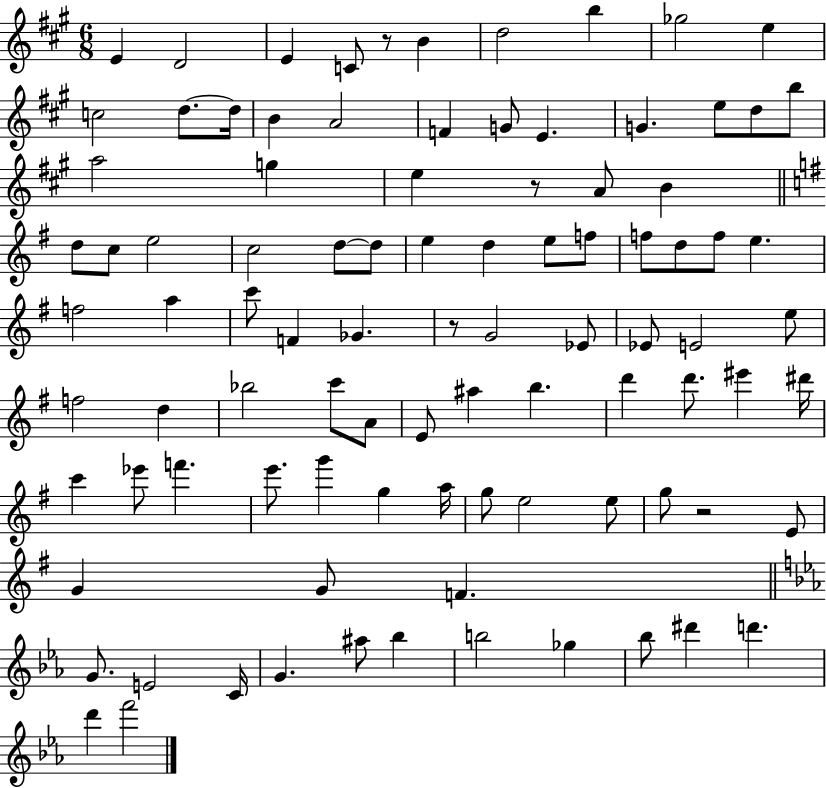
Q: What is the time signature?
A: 6/8